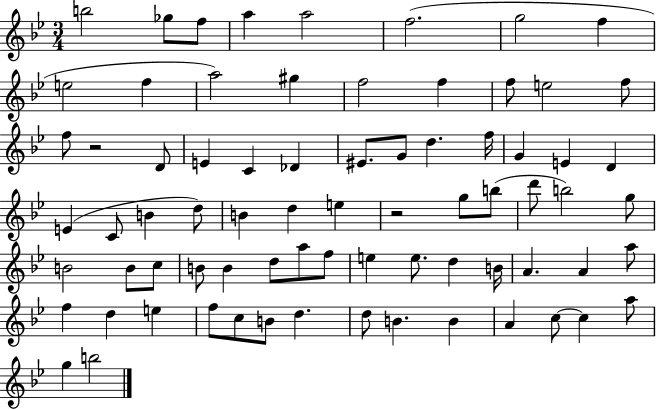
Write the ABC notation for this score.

X:1
T:
M:3/4
L:1/8
K:Bb
=b4 _g f | a2 a4 | (f6 | g4 f2 |
=e4 f2 | a4) ^g2 | f4 f2 | f =e4 f |
f z4 D | =E2 C2 _D2 | ^E3/2 G d3 f/2 | G2 =E2 D2 |
(=E2 C =B2 d) | =B2 d2 =e2 | z4 g (=b | d' =b4) g |
=B4 =B c | =B =B2 d a f | =e2 =e3/2 d2 =B/2 | A3 A2 a |
f2 d2 =e2 | f c =B d3 | d =B3 =B2 | A2 c- c2 a |
g2 =b4 |]